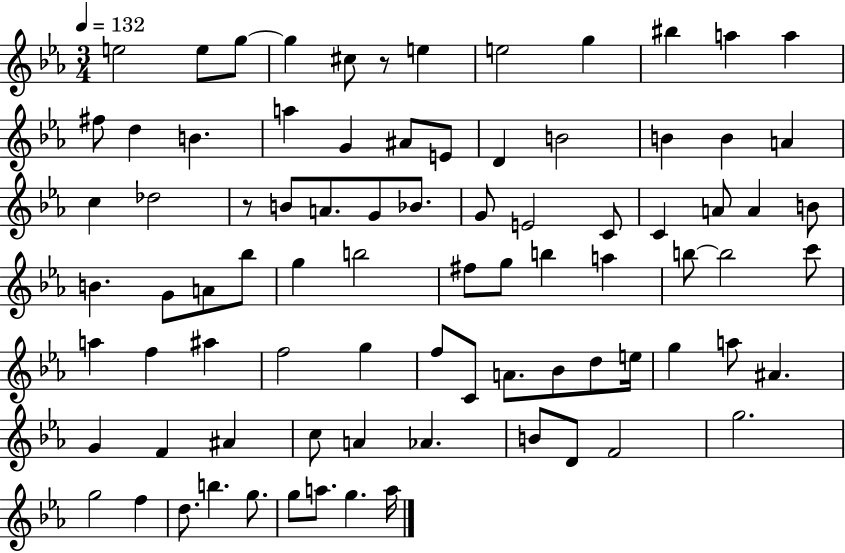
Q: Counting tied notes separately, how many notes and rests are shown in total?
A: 84